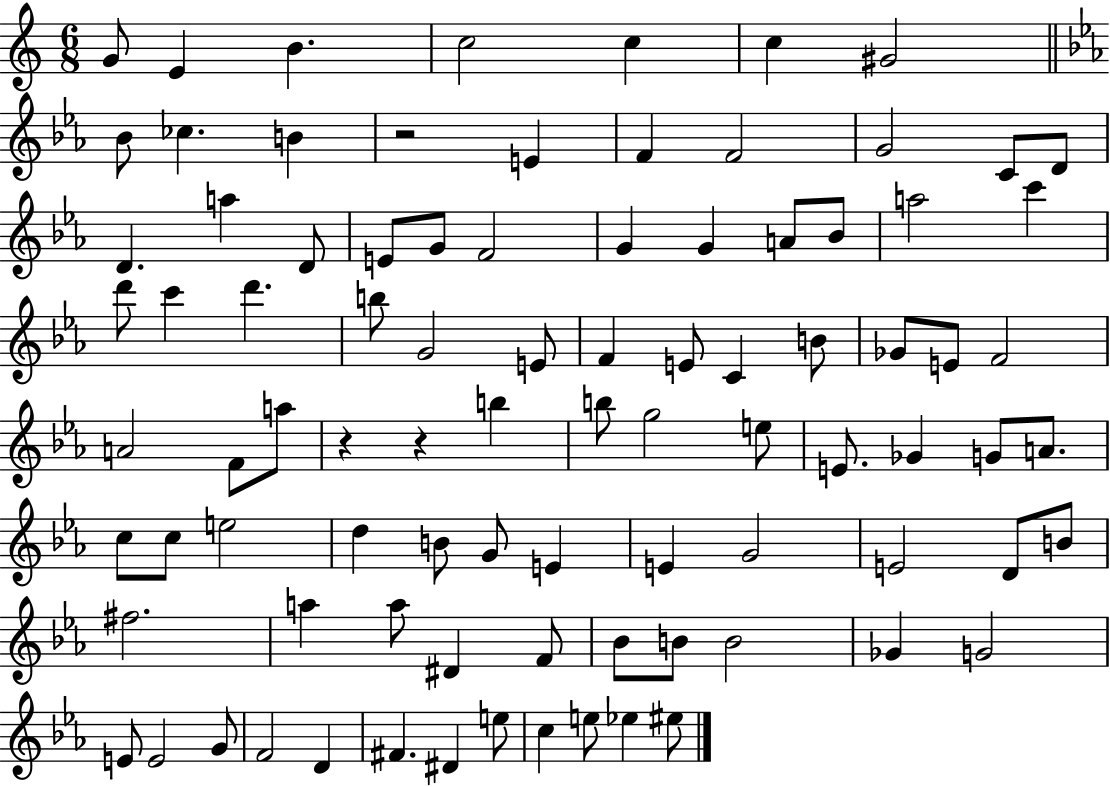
G4/e E4/q B4/q. C5/h C5/q C5/q G#4/h Bb4/e Cb5/q. B4/q R/h E4/q F4/q F4/h G4/h C4/e D4/e D4/q. A5/q D4/e E4/e G4/e F4/h G4/q G4/q A4/e Bb4/e A5/h C6/q D6/e C6/q D6/q. B5/e G4/h E4/e F4/q E4/e C4/q B4/e Gb4/e E4/e F4/h A4/h F4/e A5/e R/q R/q B5/q B5/e G5/h E5/e E4/e. Gb4/q G4/e A4/e. C5/e C5/e E5/h D5/q B4/e G4/e E4/q E4/q G4/h E4/h D4/e B4/e F#5/h. A5/q A5/e D#4/q F4/e Bb4/e B4/e B4/h Gb4/q G4/h E4/e E4/h G4/e F4/h D4/q F#4/q. D#4/q E5/e C5/q E5/e Eb5/q E#5/e